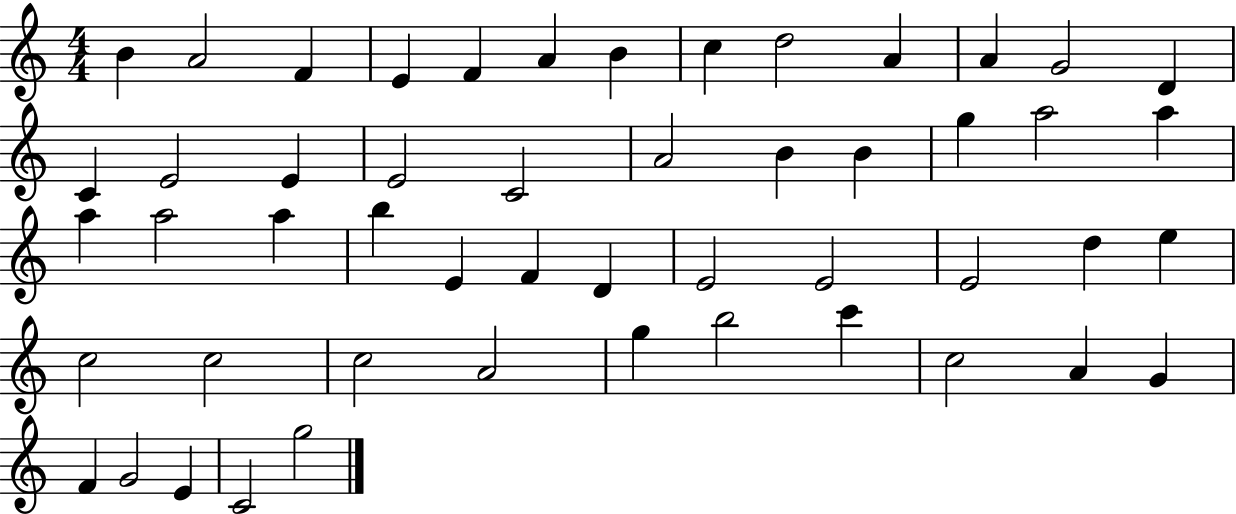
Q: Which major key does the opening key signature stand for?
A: C major